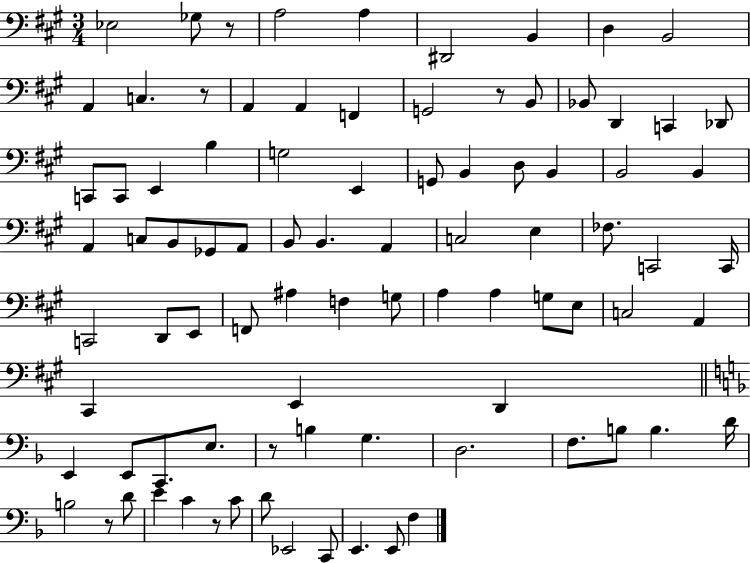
Eb3/h Gb3/e R/e A3/h A3/q D#2/h B2/q D3/q B2/h A2/q C3/q. R/e A2/q A2/q F2/q G2/h R/e B2/e Bb2/e D2/q C2/q Db2/e C2/e C2/e E2/q B3/q G3/h E2/q G2/e B2/q D3/e B2/q B2/h B2/q A2/q C3/e B2/e Gb2/e A2/e B2/e B2/q. A2/q C3/h E3/q Fb3/e. C2/h C2/s C2/h D2/e E2/e F2/e A#3/q F3/q G3/e A3/q A3/q G3/e E3/e C3/h A2/q C#2/q E2/q D2/q E2/q E2/e C2/e. E3/e. R/e B3/q G3/q. D3/h. F3/e. B3/e B3/q. D4/s B3/h R/e D4/e E4/q C4/q R/e C4/e D4/e Eb2/h C2/e E2/q. E2/e F3/q